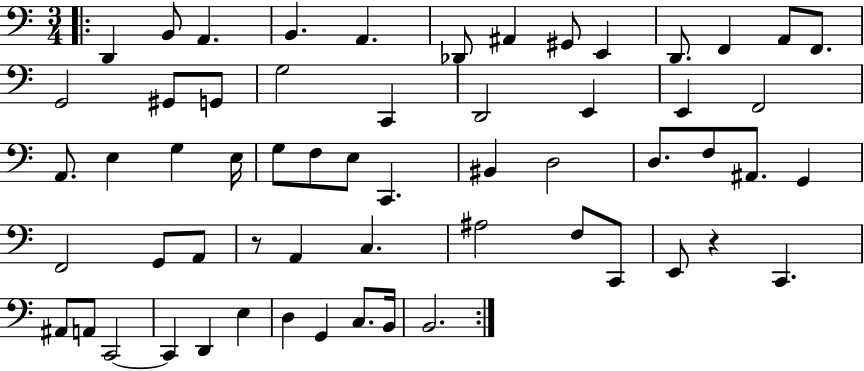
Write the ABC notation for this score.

X:1
T:
M:3/4
L:1/8
K:C clef=bass
|: D,,2 B,, A,,3 | B,,3 A,,3 | _D,, ^A,,2 ^G,, E,,2 | D,,3/2 F,,2 A,, F,,3/2 |
G,,4 ^G,, =G,, | G,4 C,,2 | D,,4 E,,2 | E,,2 F,,4 |
A,,3/2 E,2 G,2 E,/2 | G, F, E, C,,3 | ^B,,2 D,4 | D,3/2 F, ^A,,3/2 G,,2 |
F,,4 G,, A,, | z A,,2 C,3 | ^A,4 F, C,, | E,, z2 C,,3 |
^A,, =A,, C,,4- | C,,2 D,,2 E,2 | D,2 G,,2 C,3/2 B,,/2 | B,,6 :|